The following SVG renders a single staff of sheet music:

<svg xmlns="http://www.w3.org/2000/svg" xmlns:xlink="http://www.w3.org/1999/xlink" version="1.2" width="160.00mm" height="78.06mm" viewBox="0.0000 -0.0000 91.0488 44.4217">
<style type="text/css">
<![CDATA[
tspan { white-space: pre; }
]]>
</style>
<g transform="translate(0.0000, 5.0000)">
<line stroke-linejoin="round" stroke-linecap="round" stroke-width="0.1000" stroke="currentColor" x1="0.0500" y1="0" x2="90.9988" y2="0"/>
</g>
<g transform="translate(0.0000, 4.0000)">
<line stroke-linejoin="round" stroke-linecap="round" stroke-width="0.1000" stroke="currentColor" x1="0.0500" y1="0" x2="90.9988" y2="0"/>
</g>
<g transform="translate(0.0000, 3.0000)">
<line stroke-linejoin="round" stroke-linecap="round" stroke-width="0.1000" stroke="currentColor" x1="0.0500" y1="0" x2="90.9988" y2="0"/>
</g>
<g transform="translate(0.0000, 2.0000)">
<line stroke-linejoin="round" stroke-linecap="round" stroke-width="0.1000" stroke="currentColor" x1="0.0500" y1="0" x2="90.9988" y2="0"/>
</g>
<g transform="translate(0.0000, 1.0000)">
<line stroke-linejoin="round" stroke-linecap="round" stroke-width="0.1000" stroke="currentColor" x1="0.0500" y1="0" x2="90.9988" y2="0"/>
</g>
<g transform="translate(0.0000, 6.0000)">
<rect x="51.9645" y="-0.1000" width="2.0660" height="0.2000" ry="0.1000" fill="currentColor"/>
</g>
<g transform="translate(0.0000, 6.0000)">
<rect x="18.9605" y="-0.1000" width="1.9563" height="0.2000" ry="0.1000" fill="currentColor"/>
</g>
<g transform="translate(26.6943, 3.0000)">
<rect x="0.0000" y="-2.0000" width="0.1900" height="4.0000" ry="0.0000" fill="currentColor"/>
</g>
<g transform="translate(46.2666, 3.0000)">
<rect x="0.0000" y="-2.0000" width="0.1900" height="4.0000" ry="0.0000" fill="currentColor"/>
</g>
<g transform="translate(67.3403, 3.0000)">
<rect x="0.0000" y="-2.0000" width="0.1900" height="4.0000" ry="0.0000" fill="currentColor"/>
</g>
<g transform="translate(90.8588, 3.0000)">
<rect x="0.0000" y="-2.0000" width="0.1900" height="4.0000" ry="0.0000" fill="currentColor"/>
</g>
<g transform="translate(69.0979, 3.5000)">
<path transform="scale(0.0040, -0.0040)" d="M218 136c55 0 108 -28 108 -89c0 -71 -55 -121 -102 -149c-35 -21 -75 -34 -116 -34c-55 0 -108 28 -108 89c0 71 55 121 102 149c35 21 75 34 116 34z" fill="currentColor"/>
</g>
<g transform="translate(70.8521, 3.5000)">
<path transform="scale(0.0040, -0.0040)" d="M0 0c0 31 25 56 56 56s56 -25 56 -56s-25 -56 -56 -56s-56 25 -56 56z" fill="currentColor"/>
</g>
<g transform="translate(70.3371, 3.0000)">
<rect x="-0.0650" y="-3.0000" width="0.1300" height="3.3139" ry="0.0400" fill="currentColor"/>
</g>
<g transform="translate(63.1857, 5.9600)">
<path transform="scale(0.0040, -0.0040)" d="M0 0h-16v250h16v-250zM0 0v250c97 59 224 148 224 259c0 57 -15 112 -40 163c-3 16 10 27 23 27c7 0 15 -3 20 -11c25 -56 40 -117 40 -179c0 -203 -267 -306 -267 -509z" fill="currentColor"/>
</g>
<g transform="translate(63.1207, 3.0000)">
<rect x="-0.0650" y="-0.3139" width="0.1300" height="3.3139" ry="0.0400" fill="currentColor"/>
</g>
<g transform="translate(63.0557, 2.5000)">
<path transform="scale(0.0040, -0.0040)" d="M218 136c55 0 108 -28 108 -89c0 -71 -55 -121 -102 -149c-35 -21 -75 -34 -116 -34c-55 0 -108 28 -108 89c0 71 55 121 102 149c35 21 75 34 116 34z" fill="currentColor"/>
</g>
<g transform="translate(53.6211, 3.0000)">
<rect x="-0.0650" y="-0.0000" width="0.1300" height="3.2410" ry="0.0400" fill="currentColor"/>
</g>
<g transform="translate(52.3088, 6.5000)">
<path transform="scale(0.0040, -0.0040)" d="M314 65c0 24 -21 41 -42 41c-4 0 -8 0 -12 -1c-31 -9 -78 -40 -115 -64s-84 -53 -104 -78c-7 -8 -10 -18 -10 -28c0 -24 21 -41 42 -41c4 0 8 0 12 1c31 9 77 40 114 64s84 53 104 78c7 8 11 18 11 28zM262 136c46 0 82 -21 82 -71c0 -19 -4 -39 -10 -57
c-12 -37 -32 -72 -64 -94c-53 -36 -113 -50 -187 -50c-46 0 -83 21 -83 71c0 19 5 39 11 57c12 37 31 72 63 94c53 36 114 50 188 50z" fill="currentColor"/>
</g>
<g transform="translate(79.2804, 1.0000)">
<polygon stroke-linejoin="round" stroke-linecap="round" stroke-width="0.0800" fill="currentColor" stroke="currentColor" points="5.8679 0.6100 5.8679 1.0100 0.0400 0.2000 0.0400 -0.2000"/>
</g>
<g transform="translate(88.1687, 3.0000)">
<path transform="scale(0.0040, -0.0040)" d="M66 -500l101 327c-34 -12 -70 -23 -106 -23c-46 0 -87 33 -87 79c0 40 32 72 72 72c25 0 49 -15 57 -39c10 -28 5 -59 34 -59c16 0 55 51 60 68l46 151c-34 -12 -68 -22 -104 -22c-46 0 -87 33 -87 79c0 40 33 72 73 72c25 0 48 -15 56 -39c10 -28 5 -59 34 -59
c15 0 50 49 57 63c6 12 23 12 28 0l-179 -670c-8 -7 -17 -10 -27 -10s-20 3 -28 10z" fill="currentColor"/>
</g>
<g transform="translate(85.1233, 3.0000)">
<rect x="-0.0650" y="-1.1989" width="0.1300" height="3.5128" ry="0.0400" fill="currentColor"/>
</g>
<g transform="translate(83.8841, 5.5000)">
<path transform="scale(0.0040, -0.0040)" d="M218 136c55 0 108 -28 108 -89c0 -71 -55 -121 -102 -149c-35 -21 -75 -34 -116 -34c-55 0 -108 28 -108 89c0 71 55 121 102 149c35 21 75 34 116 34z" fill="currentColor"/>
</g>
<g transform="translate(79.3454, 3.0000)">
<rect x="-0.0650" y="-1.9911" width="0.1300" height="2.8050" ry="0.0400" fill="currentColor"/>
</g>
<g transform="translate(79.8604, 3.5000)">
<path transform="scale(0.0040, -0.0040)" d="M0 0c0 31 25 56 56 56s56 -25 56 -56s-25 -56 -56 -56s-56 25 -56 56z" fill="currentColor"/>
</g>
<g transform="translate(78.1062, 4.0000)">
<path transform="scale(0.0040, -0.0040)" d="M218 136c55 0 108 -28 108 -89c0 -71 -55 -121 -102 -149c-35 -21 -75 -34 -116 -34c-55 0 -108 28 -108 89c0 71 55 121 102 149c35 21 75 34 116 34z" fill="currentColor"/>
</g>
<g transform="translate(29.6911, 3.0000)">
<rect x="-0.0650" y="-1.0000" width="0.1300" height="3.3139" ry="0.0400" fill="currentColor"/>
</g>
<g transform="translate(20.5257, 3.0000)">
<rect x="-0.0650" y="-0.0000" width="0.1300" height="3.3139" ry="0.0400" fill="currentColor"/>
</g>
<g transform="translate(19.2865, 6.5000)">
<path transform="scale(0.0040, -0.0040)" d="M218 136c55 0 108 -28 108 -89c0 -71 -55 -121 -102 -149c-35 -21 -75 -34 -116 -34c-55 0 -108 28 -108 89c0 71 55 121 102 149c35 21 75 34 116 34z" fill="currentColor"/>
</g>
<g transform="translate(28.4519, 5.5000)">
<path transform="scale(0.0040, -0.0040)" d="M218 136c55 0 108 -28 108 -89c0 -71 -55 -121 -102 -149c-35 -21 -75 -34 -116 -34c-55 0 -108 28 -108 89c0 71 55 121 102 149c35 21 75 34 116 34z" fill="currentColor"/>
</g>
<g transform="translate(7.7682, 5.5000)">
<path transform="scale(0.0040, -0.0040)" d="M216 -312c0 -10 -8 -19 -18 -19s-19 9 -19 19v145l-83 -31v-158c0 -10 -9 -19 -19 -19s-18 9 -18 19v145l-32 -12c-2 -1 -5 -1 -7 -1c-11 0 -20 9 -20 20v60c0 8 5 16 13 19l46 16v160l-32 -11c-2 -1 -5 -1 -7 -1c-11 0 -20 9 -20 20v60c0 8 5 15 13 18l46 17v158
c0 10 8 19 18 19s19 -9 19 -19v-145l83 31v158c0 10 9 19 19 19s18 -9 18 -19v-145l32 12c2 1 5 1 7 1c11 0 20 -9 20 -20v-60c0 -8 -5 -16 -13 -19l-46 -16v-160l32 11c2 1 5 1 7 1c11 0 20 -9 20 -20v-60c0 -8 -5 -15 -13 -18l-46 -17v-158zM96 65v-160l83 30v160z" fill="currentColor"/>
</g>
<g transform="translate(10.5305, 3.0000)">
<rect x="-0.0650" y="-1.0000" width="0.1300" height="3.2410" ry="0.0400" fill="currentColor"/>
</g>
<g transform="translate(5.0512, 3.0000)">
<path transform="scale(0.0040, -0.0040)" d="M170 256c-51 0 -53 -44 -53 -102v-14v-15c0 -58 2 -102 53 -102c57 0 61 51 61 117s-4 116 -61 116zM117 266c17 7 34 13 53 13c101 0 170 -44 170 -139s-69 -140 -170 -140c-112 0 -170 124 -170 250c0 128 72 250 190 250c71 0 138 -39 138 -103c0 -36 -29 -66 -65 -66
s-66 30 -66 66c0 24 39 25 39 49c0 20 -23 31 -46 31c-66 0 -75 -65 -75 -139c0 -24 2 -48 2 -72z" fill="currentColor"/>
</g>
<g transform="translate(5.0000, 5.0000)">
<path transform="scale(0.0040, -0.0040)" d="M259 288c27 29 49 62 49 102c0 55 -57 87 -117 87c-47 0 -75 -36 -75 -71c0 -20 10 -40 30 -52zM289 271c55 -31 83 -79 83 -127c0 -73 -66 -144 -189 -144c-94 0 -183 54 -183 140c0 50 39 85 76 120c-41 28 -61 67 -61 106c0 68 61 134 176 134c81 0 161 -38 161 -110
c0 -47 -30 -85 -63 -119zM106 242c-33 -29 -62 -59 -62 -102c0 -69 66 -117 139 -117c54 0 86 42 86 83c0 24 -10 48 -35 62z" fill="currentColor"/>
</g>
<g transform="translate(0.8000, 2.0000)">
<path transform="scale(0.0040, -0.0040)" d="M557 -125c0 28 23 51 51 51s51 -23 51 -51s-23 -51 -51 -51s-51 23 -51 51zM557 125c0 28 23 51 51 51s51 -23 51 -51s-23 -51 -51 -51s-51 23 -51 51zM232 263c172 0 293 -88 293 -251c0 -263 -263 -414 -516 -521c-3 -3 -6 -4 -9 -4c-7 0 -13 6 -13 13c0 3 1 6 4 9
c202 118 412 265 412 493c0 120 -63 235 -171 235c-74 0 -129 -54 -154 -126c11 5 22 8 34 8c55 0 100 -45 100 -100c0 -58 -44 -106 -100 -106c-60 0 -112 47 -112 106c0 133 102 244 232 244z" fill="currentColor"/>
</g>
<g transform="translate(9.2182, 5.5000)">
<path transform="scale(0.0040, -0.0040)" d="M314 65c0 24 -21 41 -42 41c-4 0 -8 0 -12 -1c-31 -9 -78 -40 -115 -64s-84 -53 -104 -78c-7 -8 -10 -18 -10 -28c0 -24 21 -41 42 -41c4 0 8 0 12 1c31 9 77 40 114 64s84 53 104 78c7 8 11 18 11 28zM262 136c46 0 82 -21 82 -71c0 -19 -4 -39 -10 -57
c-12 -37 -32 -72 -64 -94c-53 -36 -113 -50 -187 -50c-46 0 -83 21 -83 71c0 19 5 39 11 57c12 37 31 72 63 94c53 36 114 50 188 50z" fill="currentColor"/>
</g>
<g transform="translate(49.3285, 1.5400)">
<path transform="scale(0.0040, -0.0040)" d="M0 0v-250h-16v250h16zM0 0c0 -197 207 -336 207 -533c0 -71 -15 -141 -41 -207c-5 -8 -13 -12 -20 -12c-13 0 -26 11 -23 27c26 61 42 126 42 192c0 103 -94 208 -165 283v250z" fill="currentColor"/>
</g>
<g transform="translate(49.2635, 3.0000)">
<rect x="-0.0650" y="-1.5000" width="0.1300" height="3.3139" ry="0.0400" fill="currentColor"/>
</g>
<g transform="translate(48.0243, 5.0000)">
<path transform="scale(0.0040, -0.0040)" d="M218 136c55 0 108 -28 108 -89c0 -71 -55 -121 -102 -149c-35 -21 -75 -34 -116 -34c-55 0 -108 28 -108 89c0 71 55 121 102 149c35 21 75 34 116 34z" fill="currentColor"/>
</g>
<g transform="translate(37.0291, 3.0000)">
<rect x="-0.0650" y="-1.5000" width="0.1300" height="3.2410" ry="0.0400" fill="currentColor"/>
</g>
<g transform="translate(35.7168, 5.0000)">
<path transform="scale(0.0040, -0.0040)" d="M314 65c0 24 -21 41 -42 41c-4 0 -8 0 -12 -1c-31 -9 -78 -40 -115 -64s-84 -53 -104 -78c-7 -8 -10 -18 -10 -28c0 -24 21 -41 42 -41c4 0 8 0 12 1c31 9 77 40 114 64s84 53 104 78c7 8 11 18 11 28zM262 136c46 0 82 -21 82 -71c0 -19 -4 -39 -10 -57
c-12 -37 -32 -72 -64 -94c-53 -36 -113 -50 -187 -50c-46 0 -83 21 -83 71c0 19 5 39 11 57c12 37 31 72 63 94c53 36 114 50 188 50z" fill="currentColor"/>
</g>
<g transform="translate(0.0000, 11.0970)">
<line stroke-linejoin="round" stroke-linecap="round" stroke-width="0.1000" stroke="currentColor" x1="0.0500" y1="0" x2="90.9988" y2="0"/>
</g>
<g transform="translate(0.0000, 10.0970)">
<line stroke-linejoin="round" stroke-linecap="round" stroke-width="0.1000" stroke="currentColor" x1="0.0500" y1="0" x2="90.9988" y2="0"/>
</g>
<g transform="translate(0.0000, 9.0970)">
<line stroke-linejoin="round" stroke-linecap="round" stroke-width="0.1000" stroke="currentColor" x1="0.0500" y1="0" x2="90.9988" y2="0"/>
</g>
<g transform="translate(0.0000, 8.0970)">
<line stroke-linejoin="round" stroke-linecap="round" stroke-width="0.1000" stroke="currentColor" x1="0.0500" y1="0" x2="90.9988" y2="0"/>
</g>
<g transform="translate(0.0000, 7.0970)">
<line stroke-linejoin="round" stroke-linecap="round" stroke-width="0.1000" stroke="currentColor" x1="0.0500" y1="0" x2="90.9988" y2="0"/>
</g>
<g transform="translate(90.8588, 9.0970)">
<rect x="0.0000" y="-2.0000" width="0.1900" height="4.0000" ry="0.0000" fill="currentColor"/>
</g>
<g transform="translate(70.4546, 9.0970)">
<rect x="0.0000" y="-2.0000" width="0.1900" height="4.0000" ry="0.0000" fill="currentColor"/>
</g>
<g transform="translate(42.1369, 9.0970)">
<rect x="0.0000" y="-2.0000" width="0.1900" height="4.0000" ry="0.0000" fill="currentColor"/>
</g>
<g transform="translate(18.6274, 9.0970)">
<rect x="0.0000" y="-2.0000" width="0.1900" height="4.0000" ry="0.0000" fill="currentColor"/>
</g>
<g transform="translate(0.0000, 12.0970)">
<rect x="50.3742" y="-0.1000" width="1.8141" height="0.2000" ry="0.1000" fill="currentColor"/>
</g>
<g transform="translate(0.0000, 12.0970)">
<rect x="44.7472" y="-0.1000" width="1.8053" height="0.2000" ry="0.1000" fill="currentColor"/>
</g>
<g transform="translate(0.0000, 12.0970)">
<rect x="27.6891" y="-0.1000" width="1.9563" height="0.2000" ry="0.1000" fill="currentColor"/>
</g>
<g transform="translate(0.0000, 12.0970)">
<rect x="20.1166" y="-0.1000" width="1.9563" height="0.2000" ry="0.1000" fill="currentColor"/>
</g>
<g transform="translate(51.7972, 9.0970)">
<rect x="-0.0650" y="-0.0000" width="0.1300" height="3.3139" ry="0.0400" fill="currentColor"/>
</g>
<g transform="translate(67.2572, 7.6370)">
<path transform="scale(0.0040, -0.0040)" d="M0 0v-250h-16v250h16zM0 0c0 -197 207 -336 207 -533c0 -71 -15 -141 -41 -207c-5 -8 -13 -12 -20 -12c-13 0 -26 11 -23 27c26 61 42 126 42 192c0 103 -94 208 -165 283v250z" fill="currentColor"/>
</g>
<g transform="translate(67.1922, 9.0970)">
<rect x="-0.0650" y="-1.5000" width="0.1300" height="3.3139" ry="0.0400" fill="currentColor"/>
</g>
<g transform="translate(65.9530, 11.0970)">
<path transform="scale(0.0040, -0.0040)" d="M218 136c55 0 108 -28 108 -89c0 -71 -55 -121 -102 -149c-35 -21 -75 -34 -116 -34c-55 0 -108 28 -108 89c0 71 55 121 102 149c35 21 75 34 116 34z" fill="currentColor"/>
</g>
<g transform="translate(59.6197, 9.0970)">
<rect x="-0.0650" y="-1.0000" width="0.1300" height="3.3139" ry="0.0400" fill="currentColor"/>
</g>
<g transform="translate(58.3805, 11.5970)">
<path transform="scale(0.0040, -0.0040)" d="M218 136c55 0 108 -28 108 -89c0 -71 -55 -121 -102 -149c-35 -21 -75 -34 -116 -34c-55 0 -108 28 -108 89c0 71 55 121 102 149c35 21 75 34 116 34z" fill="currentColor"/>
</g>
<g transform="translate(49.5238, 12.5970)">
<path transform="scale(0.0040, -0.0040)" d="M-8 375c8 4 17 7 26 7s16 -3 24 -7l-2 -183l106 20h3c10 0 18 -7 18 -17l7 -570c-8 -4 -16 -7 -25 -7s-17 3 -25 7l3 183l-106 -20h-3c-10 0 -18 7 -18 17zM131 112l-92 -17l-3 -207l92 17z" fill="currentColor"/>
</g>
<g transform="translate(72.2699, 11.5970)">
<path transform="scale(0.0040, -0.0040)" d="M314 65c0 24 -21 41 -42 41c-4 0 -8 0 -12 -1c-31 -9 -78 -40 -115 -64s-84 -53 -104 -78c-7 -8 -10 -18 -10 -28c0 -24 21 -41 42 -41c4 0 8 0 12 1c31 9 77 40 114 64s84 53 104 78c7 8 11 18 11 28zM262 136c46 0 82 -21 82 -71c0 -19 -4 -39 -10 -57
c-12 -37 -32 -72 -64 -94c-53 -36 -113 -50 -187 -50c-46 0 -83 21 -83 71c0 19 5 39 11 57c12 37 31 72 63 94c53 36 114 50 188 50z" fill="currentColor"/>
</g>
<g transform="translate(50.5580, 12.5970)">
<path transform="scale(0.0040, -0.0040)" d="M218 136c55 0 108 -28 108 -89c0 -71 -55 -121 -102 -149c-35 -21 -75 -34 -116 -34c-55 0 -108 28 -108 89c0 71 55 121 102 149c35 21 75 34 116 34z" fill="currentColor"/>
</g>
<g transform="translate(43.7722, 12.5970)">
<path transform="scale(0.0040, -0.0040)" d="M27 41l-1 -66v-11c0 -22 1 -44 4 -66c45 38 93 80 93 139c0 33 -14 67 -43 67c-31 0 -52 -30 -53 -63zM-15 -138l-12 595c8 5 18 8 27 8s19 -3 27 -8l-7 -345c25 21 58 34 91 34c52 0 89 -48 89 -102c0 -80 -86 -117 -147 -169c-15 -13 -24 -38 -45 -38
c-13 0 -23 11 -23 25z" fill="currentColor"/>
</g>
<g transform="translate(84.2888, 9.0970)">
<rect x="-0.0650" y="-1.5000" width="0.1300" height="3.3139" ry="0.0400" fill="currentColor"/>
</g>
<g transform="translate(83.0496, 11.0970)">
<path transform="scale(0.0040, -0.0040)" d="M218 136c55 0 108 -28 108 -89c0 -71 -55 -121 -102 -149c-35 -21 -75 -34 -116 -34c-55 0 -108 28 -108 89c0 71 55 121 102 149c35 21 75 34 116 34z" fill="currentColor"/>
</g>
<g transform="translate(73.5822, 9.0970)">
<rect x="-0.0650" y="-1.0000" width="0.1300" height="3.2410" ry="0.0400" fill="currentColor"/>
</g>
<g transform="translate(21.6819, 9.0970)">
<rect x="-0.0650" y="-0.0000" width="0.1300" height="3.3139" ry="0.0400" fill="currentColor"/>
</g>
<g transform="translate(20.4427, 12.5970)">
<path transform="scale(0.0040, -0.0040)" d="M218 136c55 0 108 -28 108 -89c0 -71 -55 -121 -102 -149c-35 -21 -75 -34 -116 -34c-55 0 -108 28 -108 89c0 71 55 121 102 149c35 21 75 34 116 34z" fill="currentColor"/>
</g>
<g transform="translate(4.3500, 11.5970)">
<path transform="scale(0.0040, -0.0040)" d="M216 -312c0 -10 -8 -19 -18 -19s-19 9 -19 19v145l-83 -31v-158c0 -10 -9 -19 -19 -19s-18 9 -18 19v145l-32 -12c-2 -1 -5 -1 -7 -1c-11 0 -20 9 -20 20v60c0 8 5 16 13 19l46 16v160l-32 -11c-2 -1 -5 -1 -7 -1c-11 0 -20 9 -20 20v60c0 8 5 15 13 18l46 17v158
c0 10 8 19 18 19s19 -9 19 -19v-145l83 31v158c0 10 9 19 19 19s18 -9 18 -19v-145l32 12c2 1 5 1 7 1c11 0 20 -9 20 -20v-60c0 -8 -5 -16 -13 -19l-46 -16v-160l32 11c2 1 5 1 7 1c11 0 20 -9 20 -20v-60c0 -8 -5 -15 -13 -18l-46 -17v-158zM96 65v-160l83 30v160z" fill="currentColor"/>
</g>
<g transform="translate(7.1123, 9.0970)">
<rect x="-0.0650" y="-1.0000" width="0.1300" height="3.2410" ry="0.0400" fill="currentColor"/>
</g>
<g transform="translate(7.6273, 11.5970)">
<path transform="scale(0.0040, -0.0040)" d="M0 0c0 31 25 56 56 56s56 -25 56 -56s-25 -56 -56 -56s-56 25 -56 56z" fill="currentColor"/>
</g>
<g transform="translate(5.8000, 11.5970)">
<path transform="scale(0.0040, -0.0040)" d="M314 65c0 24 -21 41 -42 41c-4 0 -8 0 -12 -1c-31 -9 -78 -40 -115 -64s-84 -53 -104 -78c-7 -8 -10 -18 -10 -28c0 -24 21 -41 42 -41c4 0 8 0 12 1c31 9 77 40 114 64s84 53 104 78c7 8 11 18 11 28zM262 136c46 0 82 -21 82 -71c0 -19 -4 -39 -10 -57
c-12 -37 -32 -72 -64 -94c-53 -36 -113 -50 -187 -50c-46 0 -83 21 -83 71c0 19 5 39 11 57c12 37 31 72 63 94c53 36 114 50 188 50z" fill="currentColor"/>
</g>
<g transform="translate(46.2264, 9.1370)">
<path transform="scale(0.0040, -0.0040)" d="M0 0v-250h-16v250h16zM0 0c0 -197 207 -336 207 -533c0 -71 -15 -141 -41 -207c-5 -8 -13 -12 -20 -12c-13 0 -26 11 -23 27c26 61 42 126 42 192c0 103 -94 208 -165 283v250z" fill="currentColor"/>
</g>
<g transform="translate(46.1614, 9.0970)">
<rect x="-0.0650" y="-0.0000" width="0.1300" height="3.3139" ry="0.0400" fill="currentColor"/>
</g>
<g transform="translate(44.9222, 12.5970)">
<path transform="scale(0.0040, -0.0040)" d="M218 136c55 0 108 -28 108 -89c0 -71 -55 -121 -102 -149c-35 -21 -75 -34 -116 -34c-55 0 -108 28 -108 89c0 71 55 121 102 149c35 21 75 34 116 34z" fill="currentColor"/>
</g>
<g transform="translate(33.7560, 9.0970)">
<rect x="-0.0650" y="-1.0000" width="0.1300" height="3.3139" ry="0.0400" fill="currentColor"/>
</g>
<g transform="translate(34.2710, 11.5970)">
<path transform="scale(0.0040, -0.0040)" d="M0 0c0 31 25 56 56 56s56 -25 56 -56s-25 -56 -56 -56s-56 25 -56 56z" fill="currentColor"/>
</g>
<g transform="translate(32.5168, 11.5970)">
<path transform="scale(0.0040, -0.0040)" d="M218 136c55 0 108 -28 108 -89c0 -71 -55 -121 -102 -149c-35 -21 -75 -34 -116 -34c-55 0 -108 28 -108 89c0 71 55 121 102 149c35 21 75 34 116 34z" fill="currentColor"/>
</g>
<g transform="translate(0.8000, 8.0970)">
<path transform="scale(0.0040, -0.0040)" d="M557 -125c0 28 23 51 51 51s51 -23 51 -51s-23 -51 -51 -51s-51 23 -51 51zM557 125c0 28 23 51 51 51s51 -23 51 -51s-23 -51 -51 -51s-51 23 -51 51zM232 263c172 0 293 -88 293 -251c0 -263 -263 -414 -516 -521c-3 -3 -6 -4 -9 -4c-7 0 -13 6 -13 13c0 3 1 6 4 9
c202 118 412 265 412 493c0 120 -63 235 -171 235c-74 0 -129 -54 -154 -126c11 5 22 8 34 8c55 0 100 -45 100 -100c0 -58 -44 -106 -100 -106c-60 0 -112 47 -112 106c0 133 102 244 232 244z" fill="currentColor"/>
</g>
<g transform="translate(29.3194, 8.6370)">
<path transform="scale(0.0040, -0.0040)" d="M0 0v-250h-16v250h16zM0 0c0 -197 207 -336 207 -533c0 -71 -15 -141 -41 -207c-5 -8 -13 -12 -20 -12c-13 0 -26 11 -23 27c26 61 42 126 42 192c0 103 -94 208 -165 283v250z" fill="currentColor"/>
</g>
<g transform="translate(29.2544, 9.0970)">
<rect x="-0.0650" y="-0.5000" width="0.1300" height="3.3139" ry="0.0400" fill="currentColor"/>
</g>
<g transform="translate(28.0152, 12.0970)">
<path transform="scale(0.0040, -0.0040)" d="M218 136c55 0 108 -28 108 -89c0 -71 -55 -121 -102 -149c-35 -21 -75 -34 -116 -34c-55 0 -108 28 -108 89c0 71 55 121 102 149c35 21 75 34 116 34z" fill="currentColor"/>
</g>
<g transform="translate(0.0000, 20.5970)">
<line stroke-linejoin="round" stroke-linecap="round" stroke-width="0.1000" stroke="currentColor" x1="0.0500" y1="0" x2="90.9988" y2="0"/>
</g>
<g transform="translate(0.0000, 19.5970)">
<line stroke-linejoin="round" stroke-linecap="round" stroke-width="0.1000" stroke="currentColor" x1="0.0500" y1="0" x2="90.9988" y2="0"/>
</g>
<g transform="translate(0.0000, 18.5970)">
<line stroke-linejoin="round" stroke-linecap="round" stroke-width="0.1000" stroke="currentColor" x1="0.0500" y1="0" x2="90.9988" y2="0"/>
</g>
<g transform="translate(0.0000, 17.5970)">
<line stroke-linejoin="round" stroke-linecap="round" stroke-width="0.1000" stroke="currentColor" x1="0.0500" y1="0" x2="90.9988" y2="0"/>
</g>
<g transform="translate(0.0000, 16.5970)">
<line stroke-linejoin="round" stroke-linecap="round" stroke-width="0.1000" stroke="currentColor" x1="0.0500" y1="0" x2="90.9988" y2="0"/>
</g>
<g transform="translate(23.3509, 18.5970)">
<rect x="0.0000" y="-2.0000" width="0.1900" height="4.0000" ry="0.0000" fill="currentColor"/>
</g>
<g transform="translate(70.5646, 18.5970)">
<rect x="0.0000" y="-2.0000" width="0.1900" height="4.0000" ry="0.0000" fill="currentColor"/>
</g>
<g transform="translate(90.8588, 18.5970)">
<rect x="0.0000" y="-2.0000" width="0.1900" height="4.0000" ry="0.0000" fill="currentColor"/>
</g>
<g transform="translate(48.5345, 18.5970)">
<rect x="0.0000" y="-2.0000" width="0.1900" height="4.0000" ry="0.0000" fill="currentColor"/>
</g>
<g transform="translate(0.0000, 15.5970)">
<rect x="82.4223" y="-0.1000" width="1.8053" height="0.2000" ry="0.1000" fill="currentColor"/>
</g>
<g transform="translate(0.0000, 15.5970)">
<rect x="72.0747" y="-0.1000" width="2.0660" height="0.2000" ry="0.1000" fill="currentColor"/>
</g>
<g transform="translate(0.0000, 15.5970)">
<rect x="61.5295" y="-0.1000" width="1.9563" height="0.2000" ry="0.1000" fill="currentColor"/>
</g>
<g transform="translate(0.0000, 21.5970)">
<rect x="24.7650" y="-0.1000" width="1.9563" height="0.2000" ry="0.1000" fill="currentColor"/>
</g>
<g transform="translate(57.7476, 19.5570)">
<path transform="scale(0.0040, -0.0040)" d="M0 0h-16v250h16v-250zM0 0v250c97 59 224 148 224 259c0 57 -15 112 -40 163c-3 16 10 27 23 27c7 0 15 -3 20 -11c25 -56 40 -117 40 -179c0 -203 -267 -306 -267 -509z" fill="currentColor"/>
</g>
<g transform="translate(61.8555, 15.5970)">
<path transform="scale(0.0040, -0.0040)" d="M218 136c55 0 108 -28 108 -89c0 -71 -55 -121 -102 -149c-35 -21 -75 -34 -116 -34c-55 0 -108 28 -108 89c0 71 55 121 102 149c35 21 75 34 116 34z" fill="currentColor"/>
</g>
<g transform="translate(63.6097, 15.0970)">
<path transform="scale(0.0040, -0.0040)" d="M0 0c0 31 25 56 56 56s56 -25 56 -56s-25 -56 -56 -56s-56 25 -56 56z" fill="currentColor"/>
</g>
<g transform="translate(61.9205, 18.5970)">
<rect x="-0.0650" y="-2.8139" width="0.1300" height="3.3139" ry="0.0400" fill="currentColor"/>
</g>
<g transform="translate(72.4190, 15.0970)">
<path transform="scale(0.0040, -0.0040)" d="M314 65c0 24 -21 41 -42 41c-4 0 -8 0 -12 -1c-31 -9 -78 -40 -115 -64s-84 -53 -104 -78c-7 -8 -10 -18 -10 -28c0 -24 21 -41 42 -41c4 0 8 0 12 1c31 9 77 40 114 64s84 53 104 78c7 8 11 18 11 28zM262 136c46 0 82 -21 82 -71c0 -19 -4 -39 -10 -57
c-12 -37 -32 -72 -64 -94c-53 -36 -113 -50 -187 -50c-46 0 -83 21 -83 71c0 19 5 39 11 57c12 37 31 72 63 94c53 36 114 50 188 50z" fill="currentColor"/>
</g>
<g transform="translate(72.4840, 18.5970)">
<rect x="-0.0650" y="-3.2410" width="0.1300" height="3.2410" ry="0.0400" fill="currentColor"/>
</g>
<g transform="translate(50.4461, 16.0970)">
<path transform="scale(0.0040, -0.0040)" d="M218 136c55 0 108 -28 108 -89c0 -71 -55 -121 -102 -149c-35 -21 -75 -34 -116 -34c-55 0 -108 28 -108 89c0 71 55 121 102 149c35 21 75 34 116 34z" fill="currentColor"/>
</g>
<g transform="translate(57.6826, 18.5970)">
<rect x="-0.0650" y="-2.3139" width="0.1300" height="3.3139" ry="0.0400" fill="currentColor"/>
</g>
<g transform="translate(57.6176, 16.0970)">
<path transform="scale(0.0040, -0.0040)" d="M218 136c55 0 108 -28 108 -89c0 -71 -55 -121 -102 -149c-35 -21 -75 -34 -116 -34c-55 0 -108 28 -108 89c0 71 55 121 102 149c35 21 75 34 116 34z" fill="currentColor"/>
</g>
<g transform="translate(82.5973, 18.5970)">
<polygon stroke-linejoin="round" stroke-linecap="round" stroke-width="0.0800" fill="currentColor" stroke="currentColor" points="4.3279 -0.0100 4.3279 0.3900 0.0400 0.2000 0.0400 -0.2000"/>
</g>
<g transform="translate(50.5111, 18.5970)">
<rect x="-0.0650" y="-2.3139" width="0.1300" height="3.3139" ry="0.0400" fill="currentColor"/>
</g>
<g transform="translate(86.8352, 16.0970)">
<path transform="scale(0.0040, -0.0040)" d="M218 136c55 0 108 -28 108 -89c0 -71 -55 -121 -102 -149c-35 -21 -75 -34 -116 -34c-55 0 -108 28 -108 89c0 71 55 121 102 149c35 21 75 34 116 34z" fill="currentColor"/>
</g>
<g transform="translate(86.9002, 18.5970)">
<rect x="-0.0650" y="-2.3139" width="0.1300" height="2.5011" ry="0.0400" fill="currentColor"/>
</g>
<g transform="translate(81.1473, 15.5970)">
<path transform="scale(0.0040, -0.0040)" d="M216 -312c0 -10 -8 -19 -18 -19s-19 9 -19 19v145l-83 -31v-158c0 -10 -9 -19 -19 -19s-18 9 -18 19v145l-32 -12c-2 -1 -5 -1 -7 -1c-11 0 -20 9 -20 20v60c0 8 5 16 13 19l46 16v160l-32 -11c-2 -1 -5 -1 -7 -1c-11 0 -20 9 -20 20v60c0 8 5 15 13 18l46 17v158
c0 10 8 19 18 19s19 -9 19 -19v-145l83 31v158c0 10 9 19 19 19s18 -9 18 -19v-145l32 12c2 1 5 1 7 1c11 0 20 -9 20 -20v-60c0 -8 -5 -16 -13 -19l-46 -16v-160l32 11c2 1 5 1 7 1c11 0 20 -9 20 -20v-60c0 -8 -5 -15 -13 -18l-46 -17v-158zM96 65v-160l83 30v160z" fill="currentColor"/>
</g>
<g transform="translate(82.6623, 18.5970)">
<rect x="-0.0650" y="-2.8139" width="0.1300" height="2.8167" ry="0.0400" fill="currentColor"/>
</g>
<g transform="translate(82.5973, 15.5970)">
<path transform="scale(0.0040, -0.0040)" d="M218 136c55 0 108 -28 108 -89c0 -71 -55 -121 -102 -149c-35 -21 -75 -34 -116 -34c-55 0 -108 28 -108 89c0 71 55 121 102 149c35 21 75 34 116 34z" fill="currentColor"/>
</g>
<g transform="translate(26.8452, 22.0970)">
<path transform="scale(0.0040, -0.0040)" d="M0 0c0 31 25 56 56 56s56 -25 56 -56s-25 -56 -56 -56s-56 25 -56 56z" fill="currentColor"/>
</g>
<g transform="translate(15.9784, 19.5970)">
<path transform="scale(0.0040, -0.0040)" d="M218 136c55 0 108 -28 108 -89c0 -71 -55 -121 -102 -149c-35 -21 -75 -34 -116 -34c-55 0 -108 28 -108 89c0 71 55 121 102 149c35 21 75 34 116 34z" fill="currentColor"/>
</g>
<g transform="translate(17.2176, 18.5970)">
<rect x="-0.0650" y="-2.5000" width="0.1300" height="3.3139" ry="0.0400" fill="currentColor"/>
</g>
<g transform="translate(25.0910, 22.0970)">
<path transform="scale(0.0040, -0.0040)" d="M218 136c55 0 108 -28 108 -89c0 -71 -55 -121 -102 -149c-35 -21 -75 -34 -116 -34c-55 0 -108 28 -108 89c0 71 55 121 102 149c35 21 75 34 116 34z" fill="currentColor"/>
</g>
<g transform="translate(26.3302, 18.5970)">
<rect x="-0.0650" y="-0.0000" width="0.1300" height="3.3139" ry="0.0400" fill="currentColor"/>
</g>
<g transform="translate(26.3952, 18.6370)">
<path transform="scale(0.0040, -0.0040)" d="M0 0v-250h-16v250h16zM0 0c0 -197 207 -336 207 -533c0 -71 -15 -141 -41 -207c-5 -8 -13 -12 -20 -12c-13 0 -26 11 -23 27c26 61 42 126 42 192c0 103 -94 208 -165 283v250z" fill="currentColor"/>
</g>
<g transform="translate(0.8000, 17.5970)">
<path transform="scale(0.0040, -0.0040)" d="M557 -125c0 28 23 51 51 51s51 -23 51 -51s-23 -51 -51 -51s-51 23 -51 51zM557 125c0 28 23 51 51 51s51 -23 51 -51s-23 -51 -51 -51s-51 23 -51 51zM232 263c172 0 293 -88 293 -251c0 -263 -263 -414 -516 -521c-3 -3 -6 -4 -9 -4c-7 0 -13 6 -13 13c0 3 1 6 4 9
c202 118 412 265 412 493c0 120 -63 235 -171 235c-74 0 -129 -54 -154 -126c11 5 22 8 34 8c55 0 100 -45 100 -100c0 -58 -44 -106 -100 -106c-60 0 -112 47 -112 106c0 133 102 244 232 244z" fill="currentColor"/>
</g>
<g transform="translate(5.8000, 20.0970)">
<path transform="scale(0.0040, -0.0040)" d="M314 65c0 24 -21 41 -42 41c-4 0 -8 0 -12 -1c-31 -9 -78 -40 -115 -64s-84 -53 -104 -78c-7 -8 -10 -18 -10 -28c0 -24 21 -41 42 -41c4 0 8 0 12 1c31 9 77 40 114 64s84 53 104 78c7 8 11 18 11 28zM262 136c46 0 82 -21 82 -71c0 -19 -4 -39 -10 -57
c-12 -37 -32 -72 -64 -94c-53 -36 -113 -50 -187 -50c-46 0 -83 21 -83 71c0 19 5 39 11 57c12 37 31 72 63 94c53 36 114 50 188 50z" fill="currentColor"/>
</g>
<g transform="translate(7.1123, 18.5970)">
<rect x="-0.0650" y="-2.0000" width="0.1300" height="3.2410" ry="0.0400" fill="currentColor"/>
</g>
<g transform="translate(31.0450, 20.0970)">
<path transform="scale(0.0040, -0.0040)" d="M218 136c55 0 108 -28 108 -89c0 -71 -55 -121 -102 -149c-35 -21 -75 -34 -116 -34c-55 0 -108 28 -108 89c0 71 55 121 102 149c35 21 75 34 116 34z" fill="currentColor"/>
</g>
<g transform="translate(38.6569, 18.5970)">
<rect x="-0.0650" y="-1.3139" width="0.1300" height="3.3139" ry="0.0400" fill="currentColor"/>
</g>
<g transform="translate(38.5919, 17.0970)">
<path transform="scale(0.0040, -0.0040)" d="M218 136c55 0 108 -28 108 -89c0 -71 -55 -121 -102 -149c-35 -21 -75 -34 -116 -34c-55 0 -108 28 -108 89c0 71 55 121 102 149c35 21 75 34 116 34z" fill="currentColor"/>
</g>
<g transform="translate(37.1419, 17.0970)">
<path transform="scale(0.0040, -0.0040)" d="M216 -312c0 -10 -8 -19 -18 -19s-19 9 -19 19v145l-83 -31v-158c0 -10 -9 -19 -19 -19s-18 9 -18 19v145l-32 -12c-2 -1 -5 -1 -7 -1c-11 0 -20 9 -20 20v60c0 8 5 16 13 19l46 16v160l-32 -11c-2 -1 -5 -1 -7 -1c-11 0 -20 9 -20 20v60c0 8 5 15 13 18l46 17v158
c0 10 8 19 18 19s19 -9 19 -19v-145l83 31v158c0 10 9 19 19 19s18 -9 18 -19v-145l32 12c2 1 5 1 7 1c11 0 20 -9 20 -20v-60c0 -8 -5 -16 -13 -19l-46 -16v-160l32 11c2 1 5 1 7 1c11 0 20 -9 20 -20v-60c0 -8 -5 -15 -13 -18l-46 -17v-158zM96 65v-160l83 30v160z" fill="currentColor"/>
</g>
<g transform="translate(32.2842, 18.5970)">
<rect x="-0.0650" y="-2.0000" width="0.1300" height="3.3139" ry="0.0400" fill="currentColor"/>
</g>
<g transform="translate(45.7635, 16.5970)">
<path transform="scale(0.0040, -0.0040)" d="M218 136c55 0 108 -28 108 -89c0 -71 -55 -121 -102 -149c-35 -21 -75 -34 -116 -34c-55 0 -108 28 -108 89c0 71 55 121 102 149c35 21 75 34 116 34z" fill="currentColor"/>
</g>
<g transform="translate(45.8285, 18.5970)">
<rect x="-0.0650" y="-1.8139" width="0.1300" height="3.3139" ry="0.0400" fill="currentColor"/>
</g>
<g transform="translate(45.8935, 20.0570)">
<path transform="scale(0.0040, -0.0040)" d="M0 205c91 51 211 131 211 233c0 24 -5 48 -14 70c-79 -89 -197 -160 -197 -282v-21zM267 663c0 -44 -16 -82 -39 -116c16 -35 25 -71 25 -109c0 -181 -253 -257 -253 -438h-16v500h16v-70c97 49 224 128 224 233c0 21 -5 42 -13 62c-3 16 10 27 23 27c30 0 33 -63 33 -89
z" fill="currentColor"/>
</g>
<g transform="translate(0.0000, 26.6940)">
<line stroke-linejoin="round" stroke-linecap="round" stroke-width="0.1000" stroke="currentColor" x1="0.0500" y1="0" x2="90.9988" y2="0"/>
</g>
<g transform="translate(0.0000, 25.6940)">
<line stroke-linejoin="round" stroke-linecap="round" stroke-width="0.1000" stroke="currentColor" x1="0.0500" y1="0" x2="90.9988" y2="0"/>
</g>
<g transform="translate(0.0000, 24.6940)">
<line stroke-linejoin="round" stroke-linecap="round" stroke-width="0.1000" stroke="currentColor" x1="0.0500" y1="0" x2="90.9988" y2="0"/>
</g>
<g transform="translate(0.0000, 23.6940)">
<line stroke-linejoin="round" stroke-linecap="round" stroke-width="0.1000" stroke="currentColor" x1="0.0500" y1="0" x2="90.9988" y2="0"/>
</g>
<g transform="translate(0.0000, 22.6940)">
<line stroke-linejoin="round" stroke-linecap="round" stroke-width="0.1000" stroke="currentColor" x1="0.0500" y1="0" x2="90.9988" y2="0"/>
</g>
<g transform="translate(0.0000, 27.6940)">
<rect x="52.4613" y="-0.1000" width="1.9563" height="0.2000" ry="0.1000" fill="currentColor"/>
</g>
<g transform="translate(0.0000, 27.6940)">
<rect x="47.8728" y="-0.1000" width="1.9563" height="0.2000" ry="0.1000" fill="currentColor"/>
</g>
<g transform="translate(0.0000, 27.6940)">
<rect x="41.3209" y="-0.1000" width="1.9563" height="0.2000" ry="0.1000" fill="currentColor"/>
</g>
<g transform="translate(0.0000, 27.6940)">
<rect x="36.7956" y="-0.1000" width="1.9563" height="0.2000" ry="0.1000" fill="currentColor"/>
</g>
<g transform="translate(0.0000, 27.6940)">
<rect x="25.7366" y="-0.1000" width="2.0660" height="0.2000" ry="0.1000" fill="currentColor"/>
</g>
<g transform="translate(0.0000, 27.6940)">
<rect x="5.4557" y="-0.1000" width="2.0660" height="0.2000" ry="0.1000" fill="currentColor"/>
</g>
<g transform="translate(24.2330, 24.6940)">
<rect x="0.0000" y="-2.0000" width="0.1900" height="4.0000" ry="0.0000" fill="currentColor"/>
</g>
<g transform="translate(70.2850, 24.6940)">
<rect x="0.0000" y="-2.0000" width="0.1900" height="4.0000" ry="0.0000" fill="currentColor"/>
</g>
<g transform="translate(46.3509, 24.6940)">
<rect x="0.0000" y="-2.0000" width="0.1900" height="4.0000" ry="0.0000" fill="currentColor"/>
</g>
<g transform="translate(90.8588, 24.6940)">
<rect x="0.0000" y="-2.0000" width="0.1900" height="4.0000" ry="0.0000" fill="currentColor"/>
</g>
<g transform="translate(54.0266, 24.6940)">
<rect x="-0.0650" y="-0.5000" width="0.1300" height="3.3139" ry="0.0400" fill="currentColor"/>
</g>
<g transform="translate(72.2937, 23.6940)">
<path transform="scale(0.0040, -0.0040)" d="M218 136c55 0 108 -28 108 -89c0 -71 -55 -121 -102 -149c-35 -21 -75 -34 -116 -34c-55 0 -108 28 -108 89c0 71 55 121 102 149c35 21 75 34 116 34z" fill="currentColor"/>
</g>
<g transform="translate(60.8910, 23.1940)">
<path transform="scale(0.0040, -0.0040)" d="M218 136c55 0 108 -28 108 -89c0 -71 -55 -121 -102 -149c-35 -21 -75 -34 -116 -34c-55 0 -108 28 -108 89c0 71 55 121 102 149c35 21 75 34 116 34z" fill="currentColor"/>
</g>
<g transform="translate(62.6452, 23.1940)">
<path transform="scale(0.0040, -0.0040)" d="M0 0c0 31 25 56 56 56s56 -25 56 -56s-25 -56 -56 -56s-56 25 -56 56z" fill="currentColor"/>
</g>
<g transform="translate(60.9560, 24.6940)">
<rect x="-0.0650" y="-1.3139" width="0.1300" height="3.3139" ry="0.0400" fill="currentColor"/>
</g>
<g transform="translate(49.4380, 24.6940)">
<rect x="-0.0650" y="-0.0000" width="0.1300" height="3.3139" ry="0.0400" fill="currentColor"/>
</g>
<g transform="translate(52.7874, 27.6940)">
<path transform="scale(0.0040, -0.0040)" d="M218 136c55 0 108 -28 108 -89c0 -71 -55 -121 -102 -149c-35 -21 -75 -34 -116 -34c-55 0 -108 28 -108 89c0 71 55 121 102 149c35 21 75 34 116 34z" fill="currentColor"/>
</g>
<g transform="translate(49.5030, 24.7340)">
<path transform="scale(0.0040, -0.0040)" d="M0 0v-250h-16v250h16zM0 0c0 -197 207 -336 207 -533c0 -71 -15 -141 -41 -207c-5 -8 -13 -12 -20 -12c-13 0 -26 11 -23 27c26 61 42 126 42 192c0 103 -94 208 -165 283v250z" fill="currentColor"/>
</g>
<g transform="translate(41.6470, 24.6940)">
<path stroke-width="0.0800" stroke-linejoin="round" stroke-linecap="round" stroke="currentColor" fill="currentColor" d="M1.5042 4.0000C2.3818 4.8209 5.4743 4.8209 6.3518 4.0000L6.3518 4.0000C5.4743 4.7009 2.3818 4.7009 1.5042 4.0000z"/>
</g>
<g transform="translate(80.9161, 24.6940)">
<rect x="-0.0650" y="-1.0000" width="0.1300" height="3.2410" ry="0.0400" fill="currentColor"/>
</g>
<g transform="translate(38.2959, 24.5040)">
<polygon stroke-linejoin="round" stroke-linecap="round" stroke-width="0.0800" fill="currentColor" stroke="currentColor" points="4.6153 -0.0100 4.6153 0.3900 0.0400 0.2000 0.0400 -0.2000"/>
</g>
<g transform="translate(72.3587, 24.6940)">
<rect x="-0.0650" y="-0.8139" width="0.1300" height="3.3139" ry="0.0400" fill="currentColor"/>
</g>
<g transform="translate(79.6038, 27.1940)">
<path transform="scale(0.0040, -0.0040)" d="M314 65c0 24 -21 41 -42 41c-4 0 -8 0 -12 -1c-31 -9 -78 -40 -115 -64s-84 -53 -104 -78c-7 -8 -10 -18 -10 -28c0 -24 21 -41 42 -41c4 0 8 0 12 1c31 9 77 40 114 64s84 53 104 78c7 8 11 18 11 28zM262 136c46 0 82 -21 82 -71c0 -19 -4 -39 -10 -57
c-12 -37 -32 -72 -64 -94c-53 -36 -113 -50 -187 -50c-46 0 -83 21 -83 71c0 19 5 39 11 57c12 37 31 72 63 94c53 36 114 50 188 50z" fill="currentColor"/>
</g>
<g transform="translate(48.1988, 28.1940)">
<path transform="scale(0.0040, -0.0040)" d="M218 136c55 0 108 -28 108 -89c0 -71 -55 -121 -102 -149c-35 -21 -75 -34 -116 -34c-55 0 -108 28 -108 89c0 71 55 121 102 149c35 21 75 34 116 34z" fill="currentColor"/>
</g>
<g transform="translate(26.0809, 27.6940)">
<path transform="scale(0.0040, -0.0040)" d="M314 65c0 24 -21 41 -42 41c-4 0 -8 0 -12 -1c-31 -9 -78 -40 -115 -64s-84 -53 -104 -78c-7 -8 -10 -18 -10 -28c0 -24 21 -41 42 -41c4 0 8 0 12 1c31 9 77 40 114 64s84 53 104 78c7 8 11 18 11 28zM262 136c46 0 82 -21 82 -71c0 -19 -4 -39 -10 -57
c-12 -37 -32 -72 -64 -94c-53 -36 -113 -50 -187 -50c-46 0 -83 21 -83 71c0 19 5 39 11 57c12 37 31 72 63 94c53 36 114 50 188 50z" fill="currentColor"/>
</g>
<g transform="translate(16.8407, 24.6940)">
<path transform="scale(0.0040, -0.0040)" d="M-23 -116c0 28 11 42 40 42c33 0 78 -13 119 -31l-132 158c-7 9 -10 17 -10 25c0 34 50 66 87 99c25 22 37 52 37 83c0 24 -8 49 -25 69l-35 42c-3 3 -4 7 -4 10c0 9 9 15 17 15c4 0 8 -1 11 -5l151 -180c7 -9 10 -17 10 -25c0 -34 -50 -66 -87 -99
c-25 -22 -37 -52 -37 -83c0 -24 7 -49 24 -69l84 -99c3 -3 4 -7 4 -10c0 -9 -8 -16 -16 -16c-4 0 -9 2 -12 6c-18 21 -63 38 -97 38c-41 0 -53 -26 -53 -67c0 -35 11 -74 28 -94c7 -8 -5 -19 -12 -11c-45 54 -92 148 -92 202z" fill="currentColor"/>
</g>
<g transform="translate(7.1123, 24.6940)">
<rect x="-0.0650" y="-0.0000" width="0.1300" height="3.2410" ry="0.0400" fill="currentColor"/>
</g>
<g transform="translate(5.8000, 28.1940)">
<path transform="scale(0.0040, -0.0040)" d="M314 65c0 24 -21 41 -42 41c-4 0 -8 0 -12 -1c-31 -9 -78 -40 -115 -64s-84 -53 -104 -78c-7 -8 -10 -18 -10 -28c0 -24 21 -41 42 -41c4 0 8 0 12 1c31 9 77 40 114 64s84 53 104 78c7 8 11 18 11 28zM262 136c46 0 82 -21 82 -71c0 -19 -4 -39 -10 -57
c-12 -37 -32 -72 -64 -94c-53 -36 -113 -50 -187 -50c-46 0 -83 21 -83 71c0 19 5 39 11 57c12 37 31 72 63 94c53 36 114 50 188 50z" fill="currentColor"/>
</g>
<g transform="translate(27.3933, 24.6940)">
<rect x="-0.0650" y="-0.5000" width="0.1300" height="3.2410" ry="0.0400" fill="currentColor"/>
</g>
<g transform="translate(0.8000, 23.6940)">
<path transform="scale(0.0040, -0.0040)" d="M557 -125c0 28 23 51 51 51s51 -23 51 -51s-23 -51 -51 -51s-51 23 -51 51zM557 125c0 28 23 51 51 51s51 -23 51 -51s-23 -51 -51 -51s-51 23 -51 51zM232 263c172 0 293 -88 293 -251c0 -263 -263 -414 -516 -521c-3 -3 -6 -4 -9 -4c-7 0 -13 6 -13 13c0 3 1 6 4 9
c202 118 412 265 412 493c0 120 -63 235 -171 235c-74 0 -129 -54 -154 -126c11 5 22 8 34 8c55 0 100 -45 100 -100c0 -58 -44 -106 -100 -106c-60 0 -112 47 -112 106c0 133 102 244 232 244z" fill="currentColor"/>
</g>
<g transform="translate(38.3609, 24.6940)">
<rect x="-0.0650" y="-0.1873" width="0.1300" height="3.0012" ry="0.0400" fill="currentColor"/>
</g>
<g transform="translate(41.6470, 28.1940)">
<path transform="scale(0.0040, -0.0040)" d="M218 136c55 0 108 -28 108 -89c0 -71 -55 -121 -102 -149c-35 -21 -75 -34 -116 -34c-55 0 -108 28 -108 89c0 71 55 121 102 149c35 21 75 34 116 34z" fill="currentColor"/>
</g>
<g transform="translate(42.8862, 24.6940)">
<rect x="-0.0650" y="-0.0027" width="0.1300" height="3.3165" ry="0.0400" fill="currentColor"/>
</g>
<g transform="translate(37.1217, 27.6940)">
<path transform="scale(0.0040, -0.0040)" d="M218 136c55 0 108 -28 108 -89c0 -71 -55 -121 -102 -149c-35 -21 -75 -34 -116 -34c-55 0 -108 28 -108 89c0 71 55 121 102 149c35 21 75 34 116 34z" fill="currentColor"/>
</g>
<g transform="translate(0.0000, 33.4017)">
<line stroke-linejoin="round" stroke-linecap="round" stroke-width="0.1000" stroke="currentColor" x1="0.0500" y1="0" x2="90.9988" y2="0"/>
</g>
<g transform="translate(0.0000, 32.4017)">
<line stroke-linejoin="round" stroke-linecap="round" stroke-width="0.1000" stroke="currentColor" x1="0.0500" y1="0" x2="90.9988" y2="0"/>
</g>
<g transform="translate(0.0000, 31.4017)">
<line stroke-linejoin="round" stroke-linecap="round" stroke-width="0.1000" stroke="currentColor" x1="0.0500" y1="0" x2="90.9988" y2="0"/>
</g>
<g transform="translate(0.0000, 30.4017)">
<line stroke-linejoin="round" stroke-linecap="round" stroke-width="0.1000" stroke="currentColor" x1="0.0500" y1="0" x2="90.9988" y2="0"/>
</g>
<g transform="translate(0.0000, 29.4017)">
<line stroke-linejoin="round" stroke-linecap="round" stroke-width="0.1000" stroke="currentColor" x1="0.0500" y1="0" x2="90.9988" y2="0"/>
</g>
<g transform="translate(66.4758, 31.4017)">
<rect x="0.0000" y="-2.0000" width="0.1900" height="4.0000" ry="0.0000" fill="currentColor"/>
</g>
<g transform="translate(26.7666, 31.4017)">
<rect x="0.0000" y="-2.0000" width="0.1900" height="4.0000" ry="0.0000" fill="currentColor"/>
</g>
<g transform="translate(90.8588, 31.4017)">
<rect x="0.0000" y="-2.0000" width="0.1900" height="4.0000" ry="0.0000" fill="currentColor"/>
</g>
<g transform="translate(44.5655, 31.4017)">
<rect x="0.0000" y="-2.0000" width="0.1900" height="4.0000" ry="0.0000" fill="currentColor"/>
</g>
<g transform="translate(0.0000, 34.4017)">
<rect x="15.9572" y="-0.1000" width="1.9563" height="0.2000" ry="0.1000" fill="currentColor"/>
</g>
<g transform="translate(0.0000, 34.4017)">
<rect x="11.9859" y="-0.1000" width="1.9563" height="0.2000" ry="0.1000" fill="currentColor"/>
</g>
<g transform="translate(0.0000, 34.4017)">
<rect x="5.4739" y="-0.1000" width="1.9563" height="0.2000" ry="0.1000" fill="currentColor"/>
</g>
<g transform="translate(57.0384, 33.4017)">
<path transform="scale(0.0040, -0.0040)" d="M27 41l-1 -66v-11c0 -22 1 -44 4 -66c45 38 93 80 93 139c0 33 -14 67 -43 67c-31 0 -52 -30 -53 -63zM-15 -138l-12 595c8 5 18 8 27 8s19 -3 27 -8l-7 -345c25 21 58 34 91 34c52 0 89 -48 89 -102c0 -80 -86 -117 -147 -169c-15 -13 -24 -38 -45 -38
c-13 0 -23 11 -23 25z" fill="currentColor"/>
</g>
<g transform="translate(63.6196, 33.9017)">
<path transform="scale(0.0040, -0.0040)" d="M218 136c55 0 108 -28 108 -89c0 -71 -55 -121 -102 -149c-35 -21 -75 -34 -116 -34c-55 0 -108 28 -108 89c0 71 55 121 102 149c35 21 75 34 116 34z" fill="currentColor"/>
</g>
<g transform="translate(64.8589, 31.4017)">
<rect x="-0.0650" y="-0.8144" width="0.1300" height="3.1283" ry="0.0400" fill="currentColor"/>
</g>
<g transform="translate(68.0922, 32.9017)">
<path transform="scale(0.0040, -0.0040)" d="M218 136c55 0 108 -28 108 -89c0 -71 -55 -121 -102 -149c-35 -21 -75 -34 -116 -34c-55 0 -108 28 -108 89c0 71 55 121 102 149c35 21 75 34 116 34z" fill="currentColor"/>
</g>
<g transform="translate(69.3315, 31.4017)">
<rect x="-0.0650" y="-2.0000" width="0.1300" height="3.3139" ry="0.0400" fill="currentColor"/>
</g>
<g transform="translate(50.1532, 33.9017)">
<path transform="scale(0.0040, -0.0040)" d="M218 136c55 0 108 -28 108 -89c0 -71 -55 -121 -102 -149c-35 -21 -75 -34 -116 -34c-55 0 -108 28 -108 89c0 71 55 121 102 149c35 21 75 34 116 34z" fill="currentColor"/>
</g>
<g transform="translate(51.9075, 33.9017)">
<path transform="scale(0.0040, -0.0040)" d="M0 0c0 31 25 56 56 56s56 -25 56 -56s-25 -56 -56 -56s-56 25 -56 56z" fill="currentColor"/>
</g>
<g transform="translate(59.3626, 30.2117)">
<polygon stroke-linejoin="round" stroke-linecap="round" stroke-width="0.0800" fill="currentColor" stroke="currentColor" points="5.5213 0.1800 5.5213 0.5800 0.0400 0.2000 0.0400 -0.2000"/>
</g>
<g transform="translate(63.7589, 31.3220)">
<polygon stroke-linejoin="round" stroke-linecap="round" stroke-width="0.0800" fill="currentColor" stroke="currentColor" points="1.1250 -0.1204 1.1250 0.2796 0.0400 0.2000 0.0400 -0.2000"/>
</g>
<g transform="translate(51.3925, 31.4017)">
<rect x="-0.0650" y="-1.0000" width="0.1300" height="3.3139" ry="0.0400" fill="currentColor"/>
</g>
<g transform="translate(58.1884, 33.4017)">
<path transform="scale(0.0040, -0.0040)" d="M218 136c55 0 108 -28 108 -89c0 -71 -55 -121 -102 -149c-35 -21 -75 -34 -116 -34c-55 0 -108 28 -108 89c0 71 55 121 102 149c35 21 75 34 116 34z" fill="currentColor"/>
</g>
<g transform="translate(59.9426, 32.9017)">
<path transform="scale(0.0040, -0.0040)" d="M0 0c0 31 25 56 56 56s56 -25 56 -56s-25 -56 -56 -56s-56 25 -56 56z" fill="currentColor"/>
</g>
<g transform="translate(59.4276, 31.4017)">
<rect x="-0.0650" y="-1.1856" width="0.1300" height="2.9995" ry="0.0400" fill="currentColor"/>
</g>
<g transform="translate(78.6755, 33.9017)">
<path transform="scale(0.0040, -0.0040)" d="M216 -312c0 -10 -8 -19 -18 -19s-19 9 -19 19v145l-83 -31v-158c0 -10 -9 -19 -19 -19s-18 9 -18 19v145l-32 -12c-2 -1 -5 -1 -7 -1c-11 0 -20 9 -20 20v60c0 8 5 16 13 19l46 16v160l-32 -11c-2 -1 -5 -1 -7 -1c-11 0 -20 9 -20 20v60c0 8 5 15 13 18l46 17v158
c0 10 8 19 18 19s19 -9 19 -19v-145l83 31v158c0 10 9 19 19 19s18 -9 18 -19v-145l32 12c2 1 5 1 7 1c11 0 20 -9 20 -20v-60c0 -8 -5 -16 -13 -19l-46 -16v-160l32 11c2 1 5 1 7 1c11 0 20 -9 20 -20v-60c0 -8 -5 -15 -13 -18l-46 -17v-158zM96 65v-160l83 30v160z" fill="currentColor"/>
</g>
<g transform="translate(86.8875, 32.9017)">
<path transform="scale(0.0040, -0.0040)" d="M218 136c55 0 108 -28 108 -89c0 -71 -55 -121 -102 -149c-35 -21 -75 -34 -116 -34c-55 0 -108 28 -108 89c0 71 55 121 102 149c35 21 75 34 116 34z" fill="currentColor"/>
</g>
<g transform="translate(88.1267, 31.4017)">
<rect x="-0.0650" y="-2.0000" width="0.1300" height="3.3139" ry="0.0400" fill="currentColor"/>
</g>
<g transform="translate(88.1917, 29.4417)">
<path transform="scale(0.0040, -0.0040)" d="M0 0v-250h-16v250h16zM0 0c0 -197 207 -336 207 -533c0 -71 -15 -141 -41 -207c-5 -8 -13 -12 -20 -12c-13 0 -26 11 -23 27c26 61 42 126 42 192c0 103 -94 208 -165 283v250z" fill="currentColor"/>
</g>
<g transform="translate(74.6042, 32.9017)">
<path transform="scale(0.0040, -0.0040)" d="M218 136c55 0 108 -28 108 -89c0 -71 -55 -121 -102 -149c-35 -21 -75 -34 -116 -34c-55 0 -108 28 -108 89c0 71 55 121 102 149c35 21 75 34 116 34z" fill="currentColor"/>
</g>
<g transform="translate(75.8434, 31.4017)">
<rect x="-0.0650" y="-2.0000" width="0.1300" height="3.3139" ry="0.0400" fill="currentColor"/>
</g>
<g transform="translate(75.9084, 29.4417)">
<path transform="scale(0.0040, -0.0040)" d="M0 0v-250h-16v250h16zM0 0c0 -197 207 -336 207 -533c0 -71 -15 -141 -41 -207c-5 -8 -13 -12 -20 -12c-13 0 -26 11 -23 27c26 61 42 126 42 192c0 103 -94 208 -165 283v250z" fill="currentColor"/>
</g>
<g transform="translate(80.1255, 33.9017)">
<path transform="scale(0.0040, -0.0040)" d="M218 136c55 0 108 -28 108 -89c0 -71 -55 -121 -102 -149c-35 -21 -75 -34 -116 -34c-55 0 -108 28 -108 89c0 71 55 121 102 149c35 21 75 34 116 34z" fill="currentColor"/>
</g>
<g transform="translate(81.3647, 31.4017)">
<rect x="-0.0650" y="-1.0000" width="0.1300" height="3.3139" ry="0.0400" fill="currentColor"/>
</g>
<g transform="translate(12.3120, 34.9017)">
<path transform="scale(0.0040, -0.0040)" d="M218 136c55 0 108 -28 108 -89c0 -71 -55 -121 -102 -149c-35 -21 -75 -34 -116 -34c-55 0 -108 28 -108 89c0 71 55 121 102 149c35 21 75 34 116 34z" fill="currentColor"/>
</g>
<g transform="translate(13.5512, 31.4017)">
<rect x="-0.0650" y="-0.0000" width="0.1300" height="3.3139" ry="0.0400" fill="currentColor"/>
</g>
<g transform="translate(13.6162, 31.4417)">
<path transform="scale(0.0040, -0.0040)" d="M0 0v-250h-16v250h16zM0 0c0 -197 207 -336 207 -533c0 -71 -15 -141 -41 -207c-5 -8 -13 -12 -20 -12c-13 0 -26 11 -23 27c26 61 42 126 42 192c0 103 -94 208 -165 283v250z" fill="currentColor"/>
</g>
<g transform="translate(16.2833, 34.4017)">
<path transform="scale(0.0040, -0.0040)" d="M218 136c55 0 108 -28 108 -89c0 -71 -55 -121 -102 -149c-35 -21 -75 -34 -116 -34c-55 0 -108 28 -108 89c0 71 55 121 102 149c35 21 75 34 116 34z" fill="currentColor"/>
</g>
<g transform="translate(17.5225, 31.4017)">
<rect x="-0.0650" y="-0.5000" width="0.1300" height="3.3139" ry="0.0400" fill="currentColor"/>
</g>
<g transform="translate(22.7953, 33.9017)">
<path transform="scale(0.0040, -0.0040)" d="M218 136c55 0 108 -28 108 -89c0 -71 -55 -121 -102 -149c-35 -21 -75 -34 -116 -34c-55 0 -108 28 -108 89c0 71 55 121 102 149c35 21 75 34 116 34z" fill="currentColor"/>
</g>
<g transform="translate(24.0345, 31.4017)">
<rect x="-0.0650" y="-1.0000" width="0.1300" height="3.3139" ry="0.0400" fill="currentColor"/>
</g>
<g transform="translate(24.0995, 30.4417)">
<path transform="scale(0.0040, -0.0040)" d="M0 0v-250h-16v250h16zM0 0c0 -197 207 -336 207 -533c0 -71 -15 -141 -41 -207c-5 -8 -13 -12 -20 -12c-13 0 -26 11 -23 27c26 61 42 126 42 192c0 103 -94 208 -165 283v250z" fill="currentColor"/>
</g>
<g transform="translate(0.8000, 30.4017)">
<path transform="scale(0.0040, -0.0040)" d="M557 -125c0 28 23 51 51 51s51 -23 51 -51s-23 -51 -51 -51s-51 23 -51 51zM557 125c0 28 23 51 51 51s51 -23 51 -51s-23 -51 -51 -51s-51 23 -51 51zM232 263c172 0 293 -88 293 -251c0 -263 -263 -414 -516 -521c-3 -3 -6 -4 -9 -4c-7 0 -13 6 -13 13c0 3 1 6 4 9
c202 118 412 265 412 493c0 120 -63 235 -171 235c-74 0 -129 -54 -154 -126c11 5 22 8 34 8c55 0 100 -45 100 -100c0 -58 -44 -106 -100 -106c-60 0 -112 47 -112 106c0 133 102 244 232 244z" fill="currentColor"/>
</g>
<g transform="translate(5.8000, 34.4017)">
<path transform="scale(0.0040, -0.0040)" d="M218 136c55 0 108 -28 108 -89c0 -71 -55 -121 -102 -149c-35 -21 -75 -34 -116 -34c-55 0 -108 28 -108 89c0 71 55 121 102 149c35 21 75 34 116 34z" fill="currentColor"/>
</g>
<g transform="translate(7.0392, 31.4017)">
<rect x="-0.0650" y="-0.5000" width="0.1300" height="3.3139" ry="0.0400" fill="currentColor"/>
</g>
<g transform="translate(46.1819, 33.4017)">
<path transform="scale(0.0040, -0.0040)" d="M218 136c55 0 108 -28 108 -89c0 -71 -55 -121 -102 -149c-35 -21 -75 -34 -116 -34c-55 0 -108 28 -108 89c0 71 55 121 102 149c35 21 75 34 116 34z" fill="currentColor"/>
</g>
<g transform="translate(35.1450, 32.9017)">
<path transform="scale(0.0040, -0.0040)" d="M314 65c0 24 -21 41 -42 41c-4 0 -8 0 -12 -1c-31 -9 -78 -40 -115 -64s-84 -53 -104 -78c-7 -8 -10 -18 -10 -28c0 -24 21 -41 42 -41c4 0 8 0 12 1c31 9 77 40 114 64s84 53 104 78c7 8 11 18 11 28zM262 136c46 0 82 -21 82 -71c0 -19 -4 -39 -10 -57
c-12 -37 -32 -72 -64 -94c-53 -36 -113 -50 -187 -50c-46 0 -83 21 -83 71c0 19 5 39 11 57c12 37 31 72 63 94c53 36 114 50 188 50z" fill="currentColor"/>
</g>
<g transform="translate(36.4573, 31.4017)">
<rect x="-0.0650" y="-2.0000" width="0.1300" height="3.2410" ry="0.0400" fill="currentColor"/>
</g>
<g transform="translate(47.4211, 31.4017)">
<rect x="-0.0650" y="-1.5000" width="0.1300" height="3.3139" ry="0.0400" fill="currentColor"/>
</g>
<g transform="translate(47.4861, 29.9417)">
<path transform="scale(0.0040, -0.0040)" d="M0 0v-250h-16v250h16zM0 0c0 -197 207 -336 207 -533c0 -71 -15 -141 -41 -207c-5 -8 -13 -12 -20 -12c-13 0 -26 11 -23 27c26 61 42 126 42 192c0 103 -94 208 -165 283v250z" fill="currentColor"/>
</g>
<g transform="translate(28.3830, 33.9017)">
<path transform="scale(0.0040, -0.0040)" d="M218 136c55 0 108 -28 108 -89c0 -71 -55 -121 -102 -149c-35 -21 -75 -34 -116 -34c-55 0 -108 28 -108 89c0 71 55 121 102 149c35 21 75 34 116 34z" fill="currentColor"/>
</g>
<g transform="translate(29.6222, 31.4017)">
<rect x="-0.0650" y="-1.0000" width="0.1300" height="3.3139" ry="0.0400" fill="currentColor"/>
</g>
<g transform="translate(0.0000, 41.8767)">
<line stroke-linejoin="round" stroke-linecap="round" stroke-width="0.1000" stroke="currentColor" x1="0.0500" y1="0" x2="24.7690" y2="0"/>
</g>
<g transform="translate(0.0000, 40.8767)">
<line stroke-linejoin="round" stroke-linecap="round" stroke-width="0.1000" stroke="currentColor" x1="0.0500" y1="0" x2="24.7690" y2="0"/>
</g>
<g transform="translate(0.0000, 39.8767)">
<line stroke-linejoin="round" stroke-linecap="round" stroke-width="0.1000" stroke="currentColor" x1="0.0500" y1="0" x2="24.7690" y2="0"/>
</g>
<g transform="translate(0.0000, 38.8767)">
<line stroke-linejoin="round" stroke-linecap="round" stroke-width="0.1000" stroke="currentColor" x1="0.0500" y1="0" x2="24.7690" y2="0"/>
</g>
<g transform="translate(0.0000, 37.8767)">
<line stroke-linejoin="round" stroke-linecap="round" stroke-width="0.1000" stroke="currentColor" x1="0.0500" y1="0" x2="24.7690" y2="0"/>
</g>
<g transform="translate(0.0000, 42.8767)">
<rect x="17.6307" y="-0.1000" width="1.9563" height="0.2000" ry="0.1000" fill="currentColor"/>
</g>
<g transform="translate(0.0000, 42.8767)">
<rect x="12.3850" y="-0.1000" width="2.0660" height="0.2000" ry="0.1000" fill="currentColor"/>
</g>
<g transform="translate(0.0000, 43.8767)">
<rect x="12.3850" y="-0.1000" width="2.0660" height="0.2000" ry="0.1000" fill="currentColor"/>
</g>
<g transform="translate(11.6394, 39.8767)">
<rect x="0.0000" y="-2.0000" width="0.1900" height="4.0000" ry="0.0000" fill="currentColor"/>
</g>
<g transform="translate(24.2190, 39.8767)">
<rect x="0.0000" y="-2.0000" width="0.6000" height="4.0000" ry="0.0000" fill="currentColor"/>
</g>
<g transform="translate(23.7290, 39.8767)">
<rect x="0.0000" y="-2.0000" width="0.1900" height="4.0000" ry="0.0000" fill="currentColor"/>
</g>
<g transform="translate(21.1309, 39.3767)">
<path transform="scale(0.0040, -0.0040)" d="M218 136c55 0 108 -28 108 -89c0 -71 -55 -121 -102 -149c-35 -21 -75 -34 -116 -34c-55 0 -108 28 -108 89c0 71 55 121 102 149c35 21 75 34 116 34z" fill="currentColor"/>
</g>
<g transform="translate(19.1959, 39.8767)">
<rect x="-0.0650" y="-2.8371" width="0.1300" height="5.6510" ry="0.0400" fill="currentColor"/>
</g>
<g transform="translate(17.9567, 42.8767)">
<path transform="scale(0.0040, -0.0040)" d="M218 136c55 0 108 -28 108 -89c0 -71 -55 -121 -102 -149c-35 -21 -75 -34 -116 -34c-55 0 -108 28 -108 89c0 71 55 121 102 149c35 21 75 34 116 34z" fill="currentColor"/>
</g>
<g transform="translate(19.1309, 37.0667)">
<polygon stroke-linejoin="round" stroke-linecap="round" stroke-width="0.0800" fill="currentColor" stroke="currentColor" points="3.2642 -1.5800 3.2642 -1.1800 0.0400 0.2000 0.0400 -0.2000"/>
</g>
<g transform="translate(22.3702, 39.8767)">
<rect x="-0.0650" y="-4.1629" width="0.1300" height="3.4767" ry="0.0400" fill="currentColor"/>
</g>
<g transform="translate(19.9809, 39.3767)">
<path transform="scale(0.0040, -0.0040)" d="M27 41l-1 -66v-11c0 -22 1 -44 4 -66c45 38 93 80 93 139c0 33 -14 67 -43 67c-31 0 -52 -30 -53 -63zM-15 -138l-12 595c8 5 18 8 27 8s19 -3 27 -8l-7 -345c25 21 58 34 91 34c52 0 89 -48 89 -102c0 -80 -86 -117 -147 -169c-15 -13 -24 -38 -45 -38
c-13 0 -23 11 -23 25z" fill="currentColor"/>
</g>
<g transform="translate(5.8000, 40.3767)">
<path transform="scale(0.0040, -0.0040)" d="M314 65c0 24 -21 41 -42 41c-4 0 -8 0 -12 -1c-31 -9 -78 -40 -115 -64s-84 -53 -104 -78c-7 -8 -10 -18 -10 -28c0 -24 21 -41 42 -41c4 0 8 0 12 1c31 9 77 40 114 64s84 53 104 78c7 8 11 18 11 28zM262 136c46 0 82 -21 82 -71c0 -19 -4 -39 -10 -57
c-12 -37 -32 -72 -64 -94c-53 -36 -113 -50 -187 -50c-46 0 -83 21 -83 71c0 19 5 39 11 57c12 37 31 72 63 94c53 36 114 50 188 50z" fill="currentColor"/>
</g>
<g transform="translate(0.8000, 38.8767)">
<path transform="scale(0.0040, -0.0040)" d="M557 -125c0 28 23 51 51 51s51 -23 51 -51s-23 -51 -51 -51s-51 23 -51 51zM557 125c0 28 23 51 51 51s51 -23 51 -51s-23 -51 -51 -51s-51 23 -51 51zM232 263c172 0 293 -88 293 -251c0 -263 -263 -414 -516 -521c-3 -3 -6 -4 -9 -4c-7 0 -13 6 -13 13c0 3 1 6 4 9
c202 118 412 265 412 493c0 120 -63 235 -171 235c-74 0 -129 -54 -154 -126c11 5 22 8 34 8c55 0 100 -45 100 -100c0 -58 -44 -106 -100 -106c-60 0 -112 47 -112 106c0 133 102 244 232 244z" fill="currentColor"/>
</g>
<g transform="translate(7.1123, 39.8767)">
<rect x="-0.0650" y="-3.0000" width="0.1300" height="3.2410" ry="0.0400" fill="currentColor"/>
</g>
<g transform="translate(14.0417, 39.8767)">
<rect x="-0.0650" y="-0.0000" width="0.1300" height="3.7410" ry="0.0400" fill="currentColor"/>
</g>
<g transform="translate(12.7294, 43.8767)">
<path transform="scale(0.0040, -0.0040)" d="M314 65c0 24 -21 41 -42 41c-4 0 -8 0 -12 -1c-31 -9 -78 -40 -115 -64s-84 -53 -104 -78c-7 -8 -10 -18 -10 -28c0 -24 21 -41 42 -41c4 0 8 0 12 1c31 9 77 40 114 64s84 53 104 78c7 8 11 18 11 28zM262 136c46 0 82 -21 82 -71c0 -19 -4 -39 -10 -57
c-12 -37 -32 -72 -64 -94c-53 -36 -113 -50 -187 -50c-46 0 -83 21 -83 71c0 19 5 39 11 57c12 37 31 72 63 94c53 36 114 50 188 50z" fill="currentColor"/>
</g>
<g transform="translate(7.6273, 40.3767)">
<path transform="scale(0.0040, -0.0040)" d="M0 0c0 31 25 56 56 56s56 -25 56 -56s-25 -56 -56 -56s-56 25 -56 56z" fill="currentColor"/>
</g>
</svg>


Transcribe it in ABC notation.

X:1
T:
M:6/8
L:1/8
K:C clef=bass
^F,,4 D,,2 | F,,2 G,,4 | G,, D,,4 E, | C,3 B,,3/2 F,, z/2 |
^F,,6 | D,,2 E,, F,,3 | _D,, =D,,2 F,,2 G,, | F,,4 G,,2 |
A,,4 B,,2 | D,,3/2 A,,2 ^G,2 A,/2 | B,2 B, C3 | D4 ^C B, |
D,,4 z2 | E,,4 E,, D,,- | D,, E,,2 G,3 | F,2 F,,4 |
E,,2 D,, E,,2 F,, | F,,2 A,,4 | G,, F,,3 _G,,3/2 F,,/2 | A,,2 A,, ^F,,2 A,, |
C,6 | C,,4 E,, _E, |]